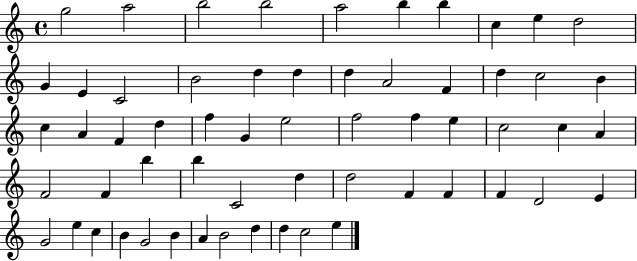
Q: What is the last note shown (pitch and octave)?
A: E5